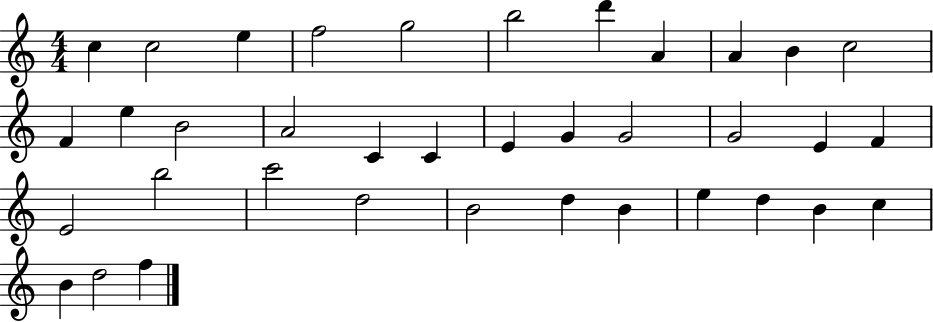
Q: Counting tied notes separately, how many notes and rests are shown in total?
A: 37